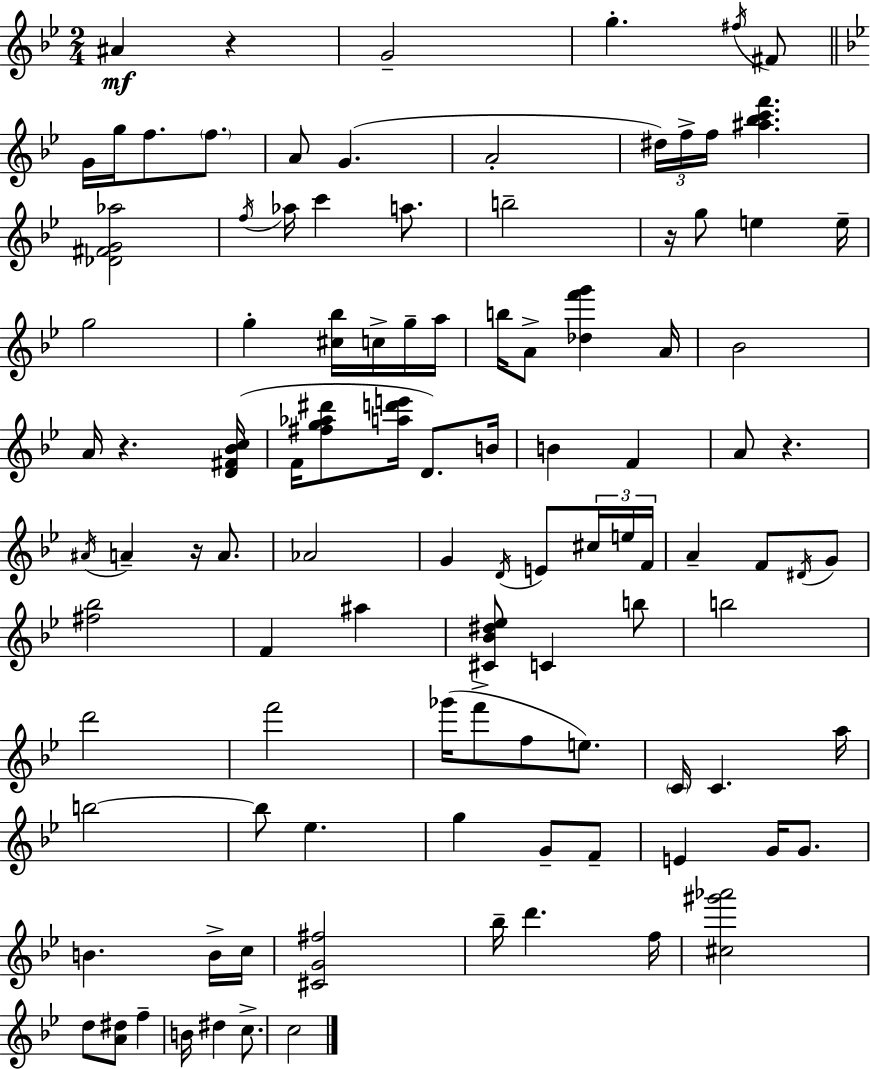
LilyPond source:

{
  \clef treble
  \numericTimeSignature
  \time 2/4
  \key bes \major
  ais'4\mf r4 | g'2-- | g''4.-. \acciaccatura { fis''16 } fis'8 | \bar "||" \break \key bes \major g'16 g''16 f''8. \parenthesize f''8. | a'8 g'4.( | a'2-. | \tuplet 3/2 { dis''16) f''16-> f''16 } <ais'' bes'' c''' f'''>4. | \break <des' fis' g' aes''>2 | \acciaccatura { f''16 } aes''16 c'''4 a''8. | b''2-- | r16 g''8 e''4 e''16-- | \break g''2 | g''4-. <cis'' bes''>16 c''16-> g''16-- a''16 | b''16 a'8-> <des'' f''' g'''>4 a'16 | bes'2 | \break a'16 r4. <d' fis' bes' c''>16( | f'16 <fis'' g'' aes'' dis'''>8 <a'' d''' e'''>16 d'8.) b'16 | b'4 f'4 | a'8 r4. | \break \acciaccatura { ais'16 } a'4-- r16 a'8. | aes'2 | g'4 \acciaccatura { d'16 } e'8 \tuplet 3/2 { cis''16 e''16 f'16 } | a'4-- f'8 \acciaccatura { dis'16 } g'8 | \break <fis'' bes''>2 | f'4 ais''4 | <cis' bes' dis'' ees''>8 c'4 b''8 | b''2 | \break d'''2 | f'''2 | ges'''16( f'''8-> f''8 e''8.) | \parenthesize c'16 c'4. a''16 | \break b''2~ | b''8 ees''4. | g''4 g'8-- f'8-- | e'4 g'16 g'8. | \break b'4. b'16-> c''16 | <cis' g' fis''>2 | bes''16-- d'''4. f''16 | <cis'' gis''' aes'''>2 | \break d''8 <a' dis''>8 f''4-- | b'16 dis''4 c''8.-> | c''2 | \bar "|."
}